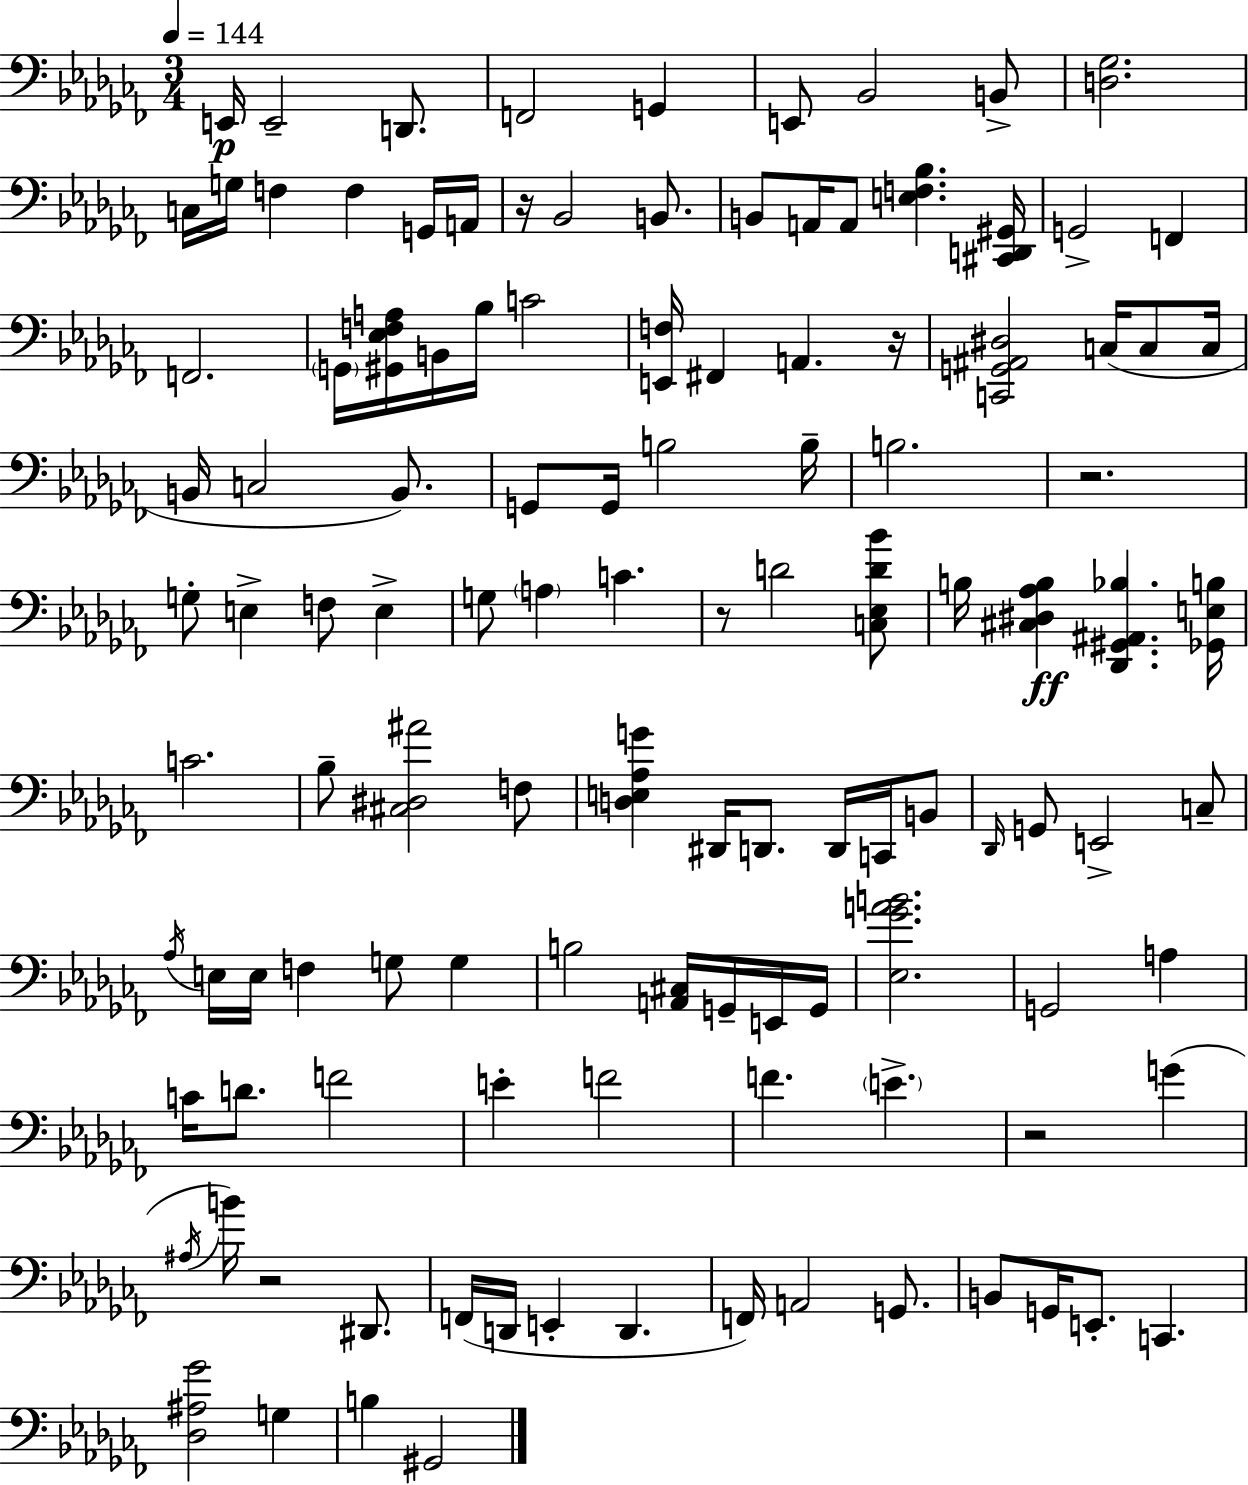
X:1
T:
M:3/4
L:1/8
Q:1/4=144
K:Abm clef=bass
!p!=E,,/2 !tenuto!=E,,4 =D,,3/2 | =F,,4 =G,,2 | =E,, B,,4 !accent!=B,, | [=D,G,]6 |
=C,/2 =G,/2 =F,2 =F,2 =G,,/2 =A,,/2 | z/2 B,,4 =B,,3/2 | =B,, =A,,/2 =A,, [=E,=F,_B,]3 [^C,,=D,,^G,,]/2 | !accent!=G,,4 =F,,2 |
=F,,6 | =G,,/2 [^G,,E,=F,=A,]/2 =B,,/2 _B,/2 =C4 | [=E,,=F,]/2 ^F,,2 =A,,3 z/2 | [=C,,=G,,^A,,^D,]4 (=C,/2 =C, =C,/2 |
=B,,/2 =C,4 =B,,3/2) | =G,, =G,,/2 =B,4 !tenuto!=B,/2 | =B,6 | z6 |
.=G, !accent!=E,2 =F, !accent!=E,2 | =G, =A,2 =C3 | z =D4 [=C,E,=DB] | =B,/2 !ff![^C,^D,A,=B,]2 [_D,,^G,,^A,,_B,]3 [_G,,=E,=B,]/2 |
=C6 | !tenuto!B, [^C,^D,^A]4 =F, | [=D,=E,A,=G]2 ^D,,/2 =D,,3/2 =D,,/2 =C,,/2 =B,, | {D,,/2} =G,, !accent!=E,,4 !tenuto!=C, |
{/A,/2} =E,/2 =E,/2 =F,2 =G, =G,2 | =B,4 [=A,,^C,]/2 !tenuto!=G,,/2 =E,,/2 =G,,/2 | [E,G=A=B]6 | =G,,4 =A,2 |
=C/2 =D3/2 =F4 | .=E2 =F4 | =F3 !accent!=E3 | z4 (=G2 |
{/^A,/2} =B/2) z4 ^D,,3/2 | (=F,,/2 =D,,/2 .=E,,2 =D,,3 | =F,,/2) =A,,4 =G,,3/2 | =B,, =G,,/2 .=E,,3/2 =C,,3 |
[D,^A,G]4 =G,2 | =B,2 ^G,,4 |]